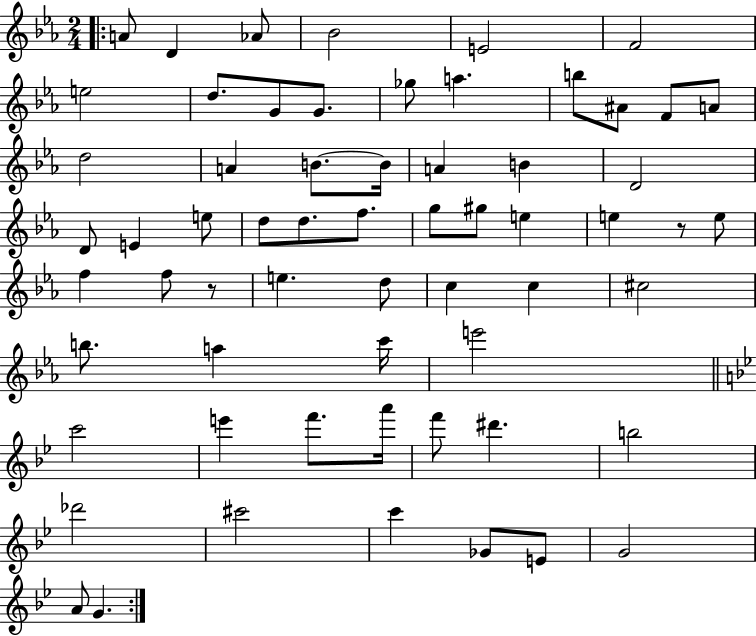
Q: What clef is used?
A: treble